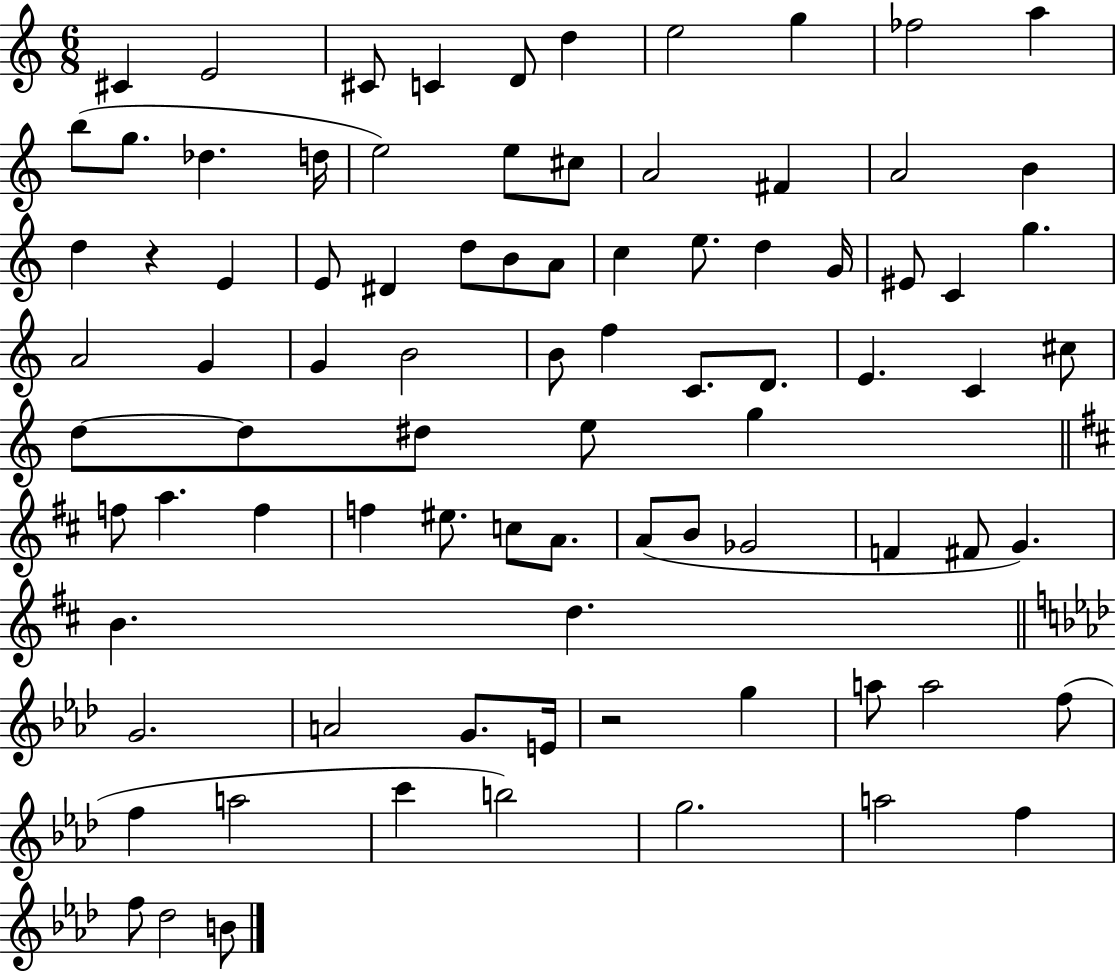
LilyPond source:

{
  \clef treble
  \numericTimeSignature
  \time 6/8
  \key c \major
  cis'4 e'2 | cis'8 c'4 d'8 d''4 | e''2 g''4 | fes''2 a''4 | \break b''8( g''8. des''4. d''16 | e''2) e''8 cis''8 | a'2 fis'4 | a'2 b'4 | \break d''4 r4 e'4 | e'8 dis'4 d''8 b'8 a'8 | c''4 e''8. d''4 g'16 | eis'8 c'4 g''4. | \break a'2 g'4 | g'4 b'2 | b'8 f''4 c'8. d'8. | e'4. c'4 cis''8 | \break d''8~ d''8 dis''8 e''8 g''4 | \bar "||" \break \key d \major f''8 a''4. f''4 | f''4 eis''8. c''8 a'8. | a'8( b'8 ges'2 | f'4 fis'8 g'4.) | \break b'4. d''4. | \bar "||" \break \key aes \major g'2. | a'2 g'8. e'16 | r2 g''4 | a''8 a''2 f''8( | \break f''4 a''2 | c'''4 b''2) | g''2. | a''2 f''4 | \break f''8 des''2 b'8 | \bar "|."
}